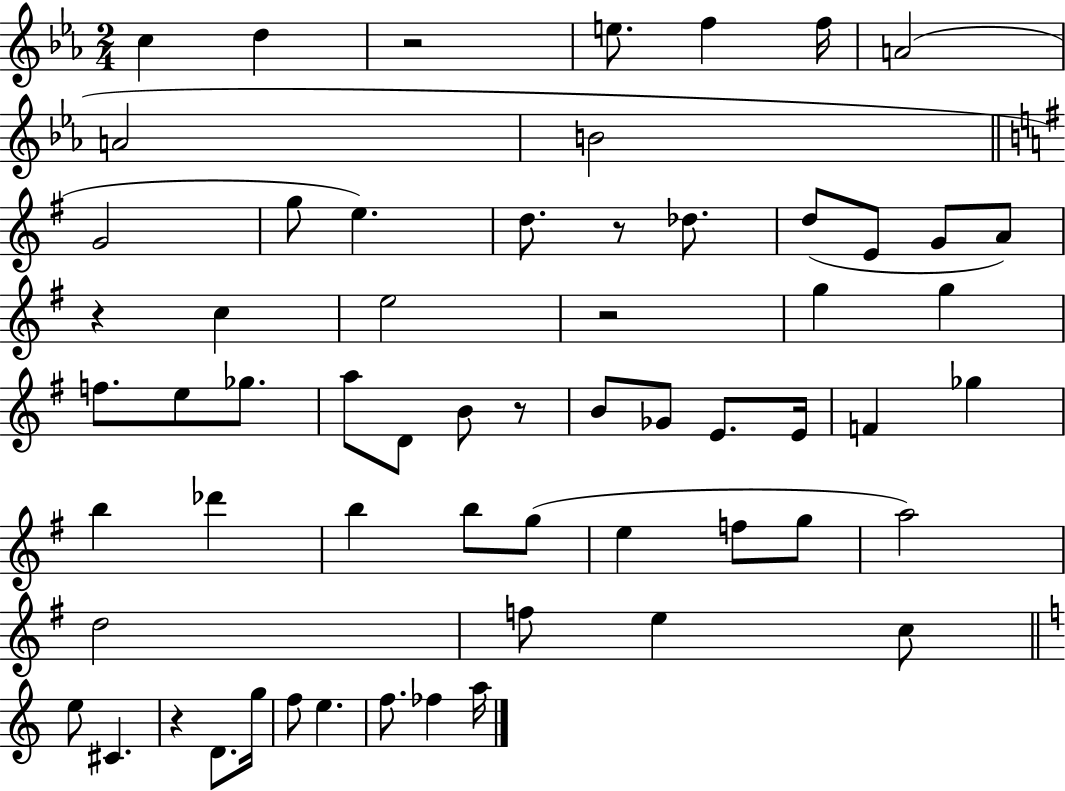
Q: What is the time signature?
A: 2/4